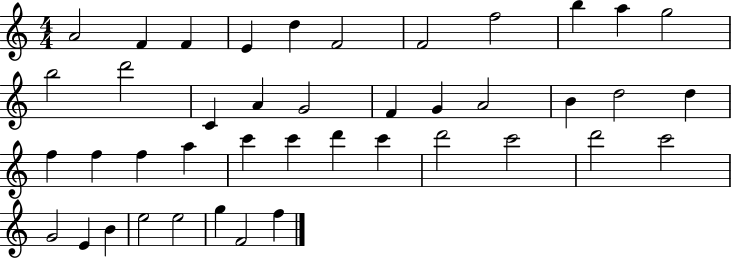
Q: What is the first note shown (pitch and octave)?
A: A4